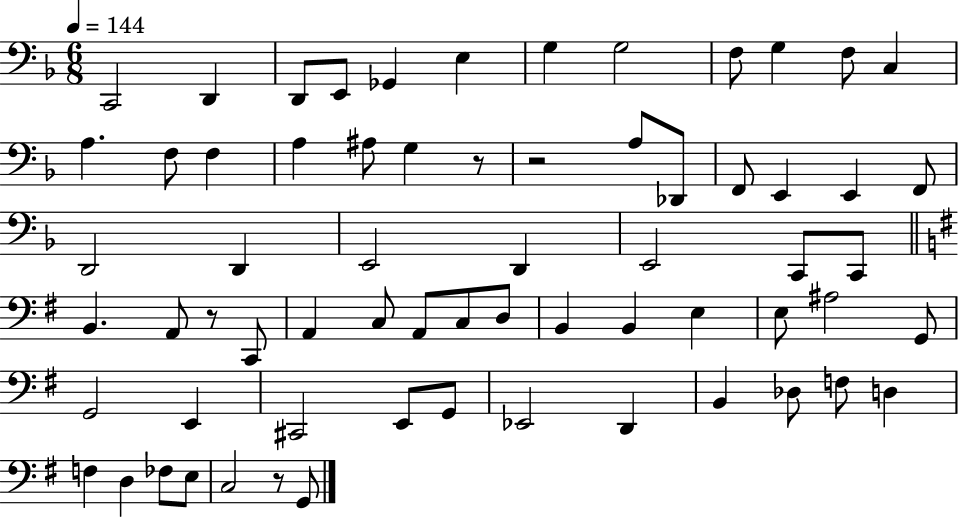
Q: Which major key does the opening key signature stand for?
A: F major